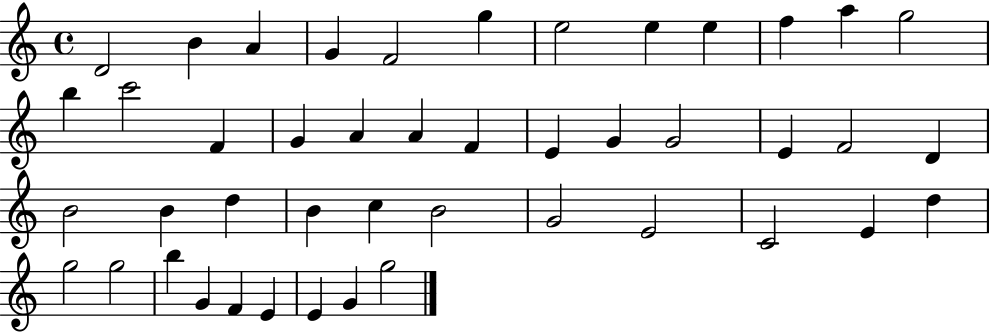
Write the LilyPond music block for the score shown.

{
  \clef treble
  \time 4/4
  \defaultTimeSignature
  \key c \major
  d'2 b'4 a'4 | g'4 f'2 g''4 | e''2 e''4 e''4 | f''4 a''4 g''2 | \break b''4 c'''2 f'4 | g'4 a'4 a'4 f'4 | e'4 g'4 g'2 | e'4 f'2 d'4 | \break b'2 b'4 d''4 | b'4 c''4 b'2 | g'2 e'2 | c'2 e'4 d''4 | \break g''2 g''2 | b''4 g'4 f'4 e'4 | e'4 g'4 g''2 | \bar "|."
}